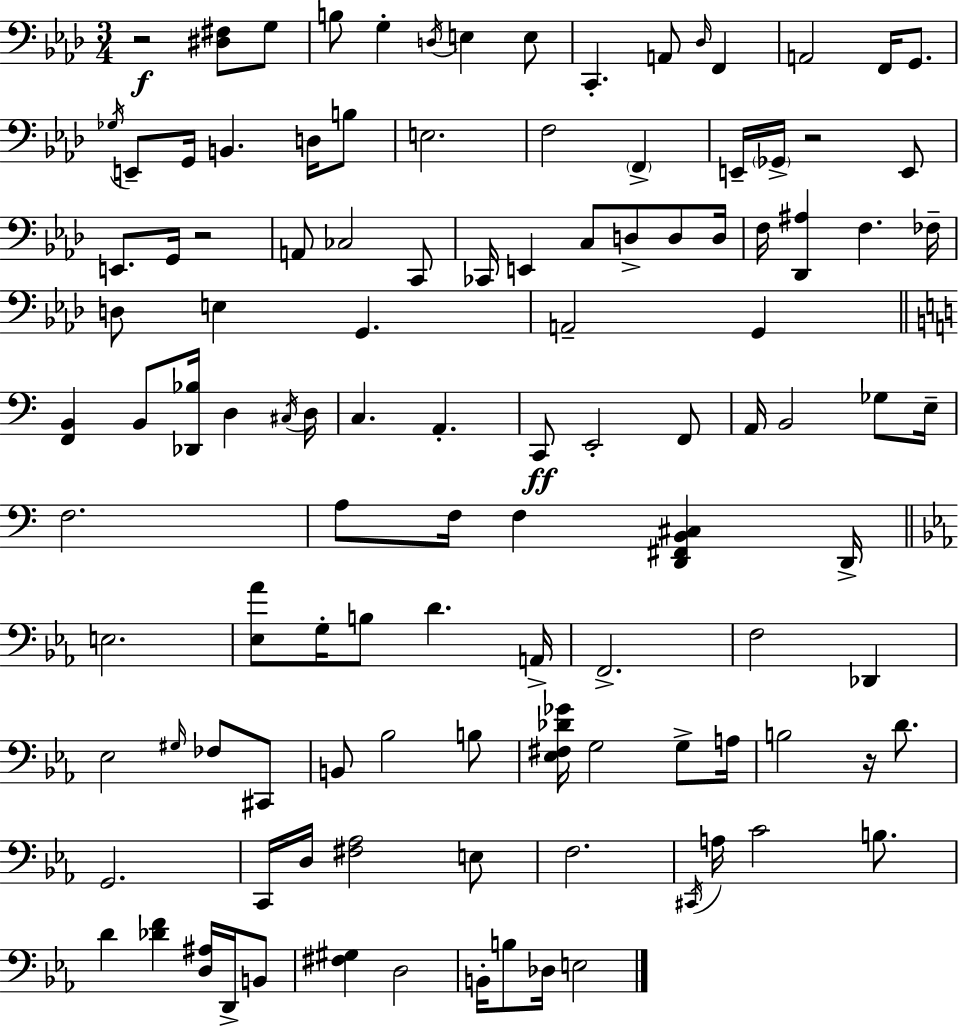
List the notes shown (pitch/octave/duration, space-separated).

R/h [D#3,F#3]/e G3/e B3/e G3/q {D3/s} E3/q E3/e C2/q. A2/e {Db3/s} F2/q A2/h F2/s G2/e. {Gb3/s} E2/e G2/s B2/q. D3/s B3/e E3/h. F3/h F2/q E2/s Gb2/s R/h E2/e E2/e. G2/s R/h A2/e Cb3/h C2/e Cb2/s E2/q C3/e D3/e D3/e D3/s F3/s [Db2,A#3]/q F3/q. Fb3/s D3/e E3/q G2/q. A2/h G2/q [F2,B2]/q B2/e [Db2,Bb3]/s D3/q {C#3/s} D3/s C3/q. A2/q. C2/e E2/h F2/e A2/s B2/h Gb3/e E3/s F3/h. A3/e F3/s F3/q [D2,F#2,B2,C#3]/q D2/s E3/h. [Eb3,Ab4]/e G3/s B3/e D4/q. A2/s F2/h. F3/h Db2/q Eb3/h {G#3/s} Fb3/e C#2/e B2/e Bb3/h B3/e [Eb3,F#3,Db4,Gb4]/s G3/h G3/e A3/s B3/h R/s D4/e. G2/h. C2/s D3/s [F#3,Ab3]/h E3/e F3/h. {C#2/s} A3/s C4/h B3/e. D4/q [Db4,F4]/q [D3,A#3]/s D2/s B2/e [F#3,G#3]/q D3/h B2/s B3/e Db3/s E3/h